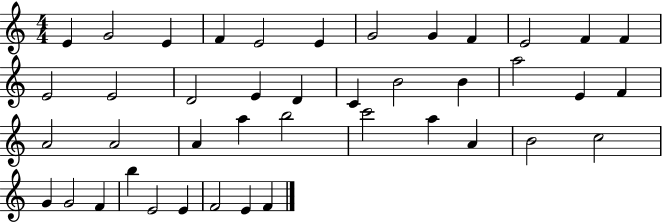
{
  \clef treble
  \numericTimeSignature
  \time 4/4
  \key c \major
  e'4 g'2 e'4 | f'4 e'2 e'4 | g'2 g'4 f'4 | e'2 f'4 f'4 | \break e'2 e'2 | d'2 e'4 d'4 | c'4 b'2 b'4 | a''2 e'4 f'4 | \break a'2 a'2 | a'4 a''4 b''2 | c'''2 a''4 a'4 | b'2 c''2 | \break g'4 g'2 f'4 | b''4 e'2 e'4 | f'2 e'4 f'4 | \bar "|."
}